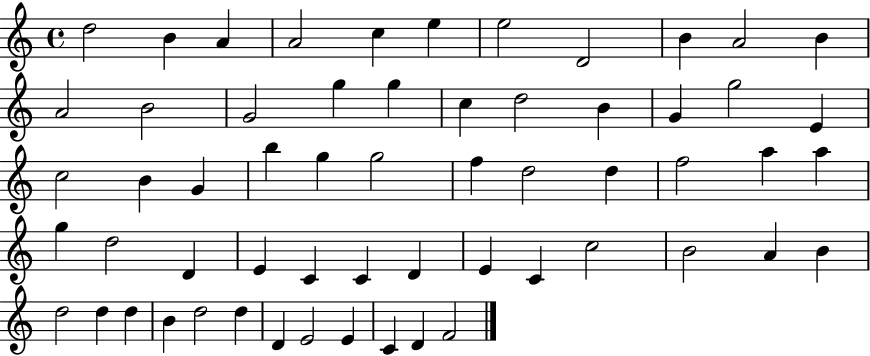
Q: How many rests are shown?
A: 0